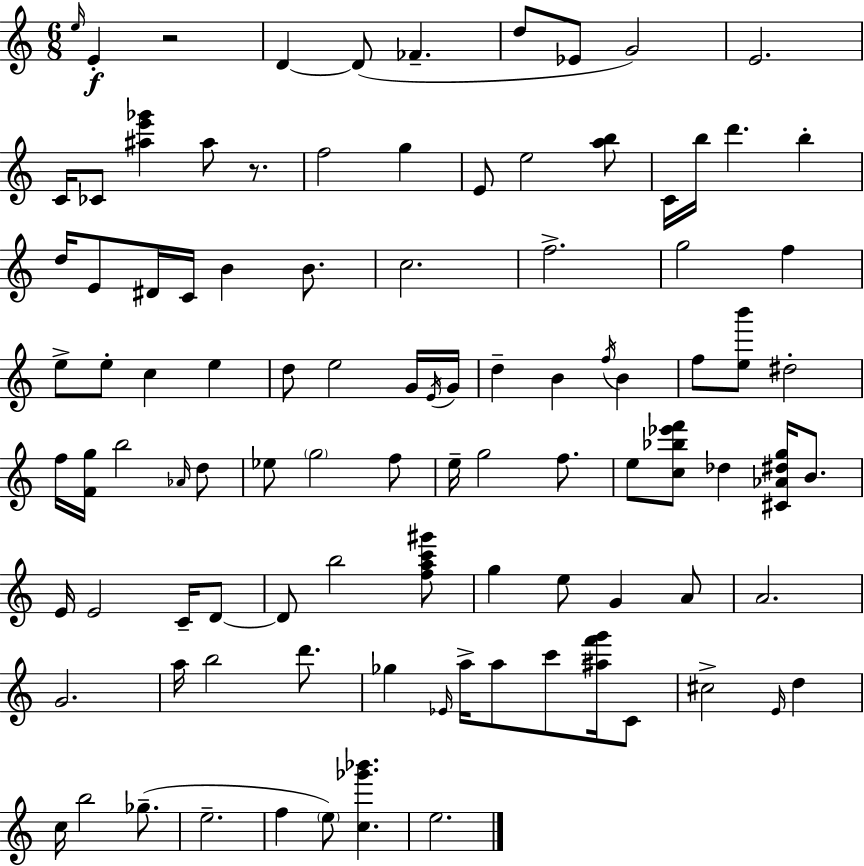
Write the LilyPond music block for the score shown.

{
  \clef treble
  \numericTimeSignature
  \time 6/8
  \key c \major
  \grace { e''16 }\f e'4-. r2 | d'4~ d'8( fes'4.-- | d''8 ees'8 g'2) | e'2. | \break c'16 ces'8 <ais'' e''' ges'''>4 ais''8 r8. | f''2 g''4 | e'8 e''2 <a'' b''>8 | c'16 b''16 d'''4. b''4-. | \break d''16 e'8 dis'16 c'16 b'4 b'8. | c''2. | f''2.-> | g''2 f''4 | \break e''8-> e''8-. c''4 e''4 | d''8 e''2 g'16 \acciaccatura { e'16 } g'16 | d''4-- b'4 \acciaccatura { f''16 } b'4 | f''8 <e'' b'''>8 dis''2-. | \break f''16 <f' g''>16 b''2 \grace { aes'16 } d''8 | ees''8 \parenthesize g''2 f''8 | e''16-- g''2 f''8. | e''8 <c'' bes'' ees''' f'''>8 des''4 <cis' aes' dis'' g''>16 b'8. | \break e'16 e'2 c'16-- d'8~ | d'8 b''2 <f'' a'' c''' gis'''>8 | g''4 e''8 g'4 a'8 | a'2. | \break g'2. | a''16 b''2 d'''8. | ges''4 \grace { ees'16 } a''16-> a''8 c'''8 <ais'' f''' g'''>16 c'8 | cis''2-> \grace { e'16 } d''4 | \break c''16 b''2 ges''8.--( | e''2.-- | f''4 \parenthesize e''8) <c'' ges''' bes'''>4. | e''2. | \break \bar "|."
}